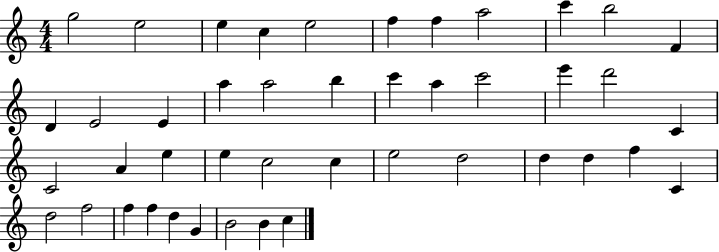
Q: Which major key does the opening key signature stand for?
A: C major